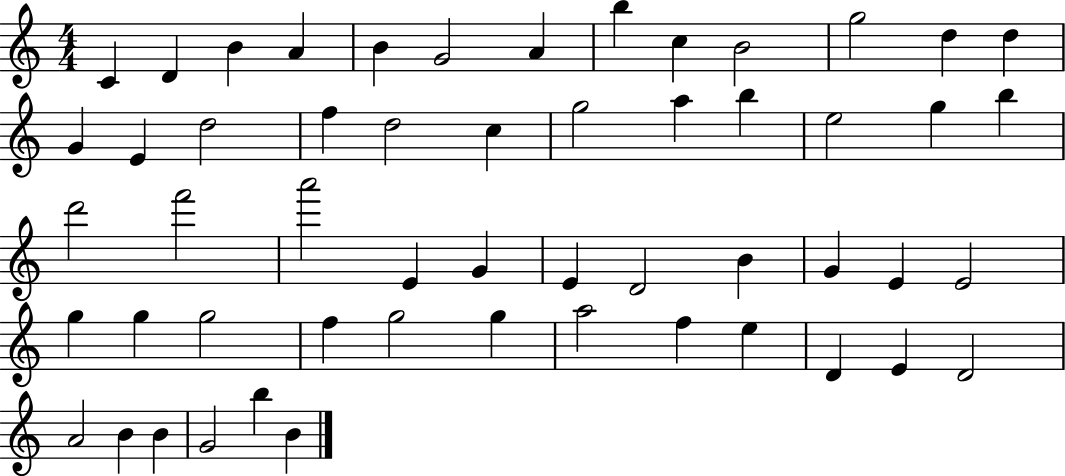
X:1
T:
M:4/4
L:1/8
K:C
C2 D2 B2 A2 | B2 G4 A2 | b2 c2 B4 | g4 d2 d2 |
G2 E2 d4 | f2 d4 c2 | g4 a2 b2 | e4 g2 b2 |
d'4 f'4 | a'4 E2 G2 | E2 D4 B2 | G2 E2 E4 |
g2 g2 g4 | f2 g4 g2 | a4 f2 e2 | D2 E2 D4 |
A4 B2 B2 | G4 b2 B2 |]